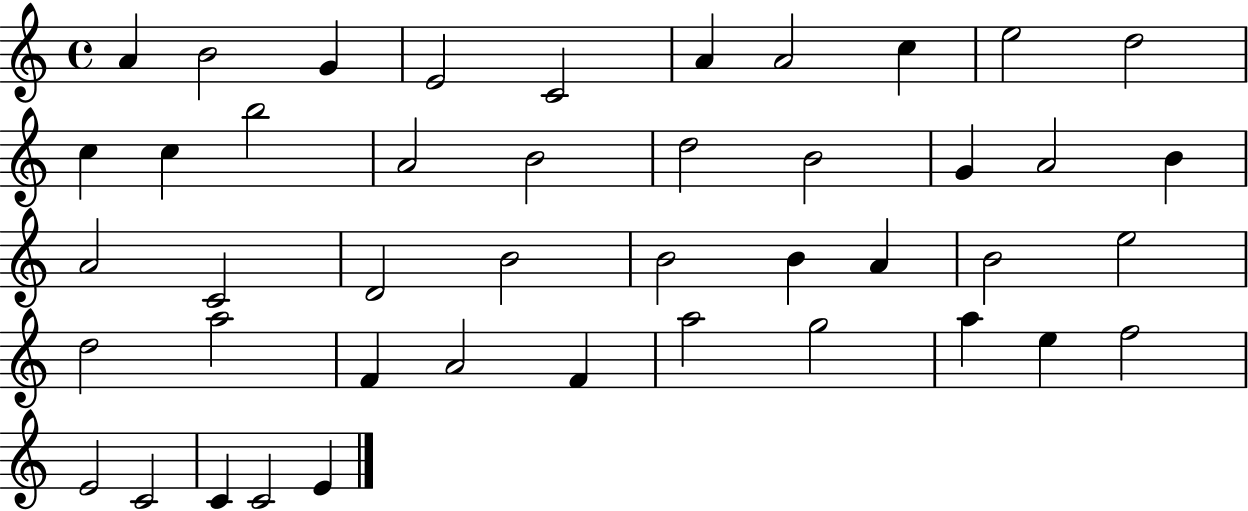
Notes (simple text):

A4/q B4/h G4/q E4/h C4/h A4/q A4/h C5/q E5/h D5/h C5/q C5/q B5/h A4/h B4/h D5/h B4/h G4/q A4/h B4/q A4/h C4/h D4/h B4/h B4/h B4/q A4/q B4/h E5/h D5/h A5/h F4/q A4/h F4/q A5/h G5/h A5/q E5/q F5/h E4/h C4/h C4/q C4/h E4/q